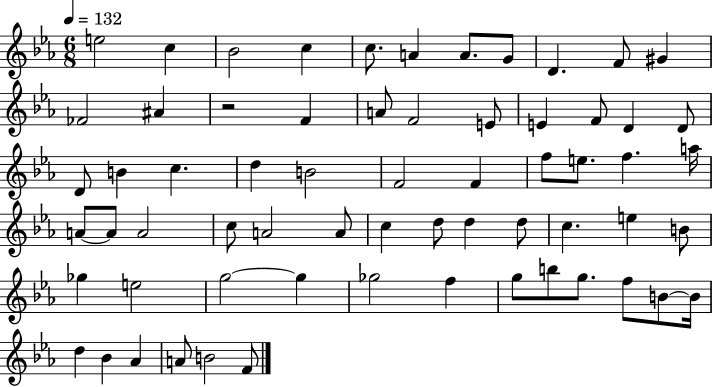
{
  \clef treble
  \numericTimeSignature
  \time 6/8
  \key ees \major
  \tempo 4 = 132
  e''2 c''4 | bes'2 c''4 | c''8. a'4 a'8. g'8 | d'4. f'8 gis'4 | \break fes'2 ais'4 | r2 f'4 | a'8 f'2 e'8 | e'4 f'8 d'4 d'8 | \break d'8 b'4 c''4. | d''4 b'2 | f'2 f'4 | f''8 e''8. f''4. a''16 | \break a'8~ a'8 a'2 | c''8 a'2 a'8 | c''4 d''8 d''4 d''8 | c''4. e''4 b'8 | \break ges''4 e''2 | g''2~ g''4 | ges''2 f''4 | g''8 b''8 g''8. f''8 b'8~ b'16 | \break d''4 bes'4 aes'4 | a'8 b'2 f'8 | \bar "|."
}